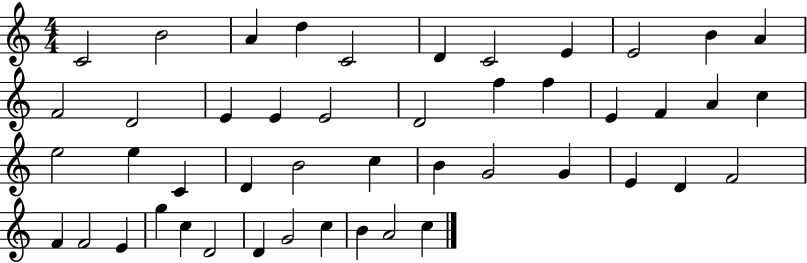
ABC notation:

X:1
T:
M:4/4
L:1/8
K:C
C4 B4 | A2 d2 C4 | D2 C4 E2 | E4 B2 A2 |
F4 D4 | E2 E2 E4 | D4 f2 f2 | E2 F2 A2 c2 |
e4 e2 C2 | D2 B4 c2 | B2 G4 G2 | E2 D2 F4 |
F2 F4 E2 | g2 c2 D4 | D2 G4 c2 | B2 A4 c2 |]